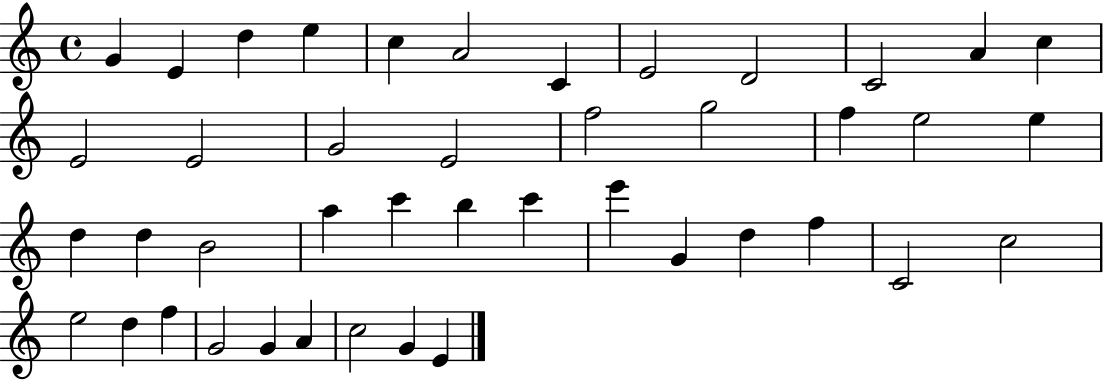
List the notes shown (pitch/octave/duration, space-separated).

G4/q E4/q D5/q E5/q C5/q A4/h C4/q E4/h D4/h C4/h A4/q C5/q E4/h E4/h G4/h E4/h F5/h G5/h F5/q E5/h E5/q D5/q D5/q B4/h A5/q C6/q B5/q C6/q E6/q G4/q D5/q F5/q C4/h C5/h E5/h D5/q F5/q G4/h G4/q A4/q C5/h G4/q E4/q